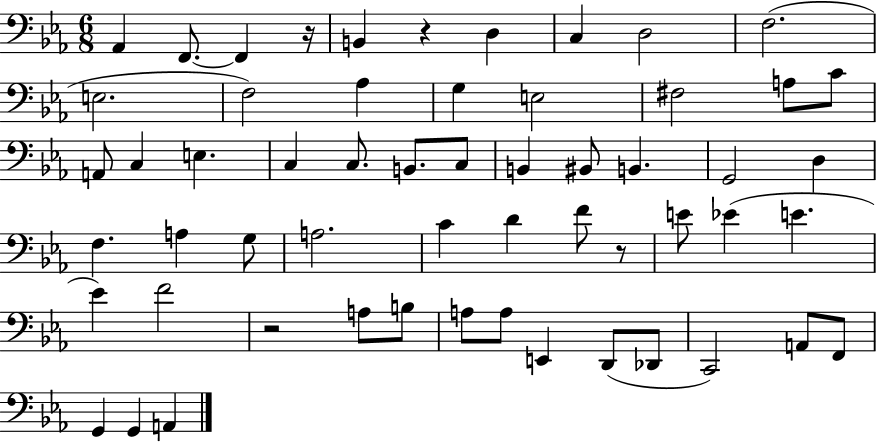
{
  \clef bass
  \numericTimeSignature
  \time 6/8
  \key ees \major
  aes,4 f,8.~ f,4 r16 | b,4 r4 d4 | c4 d2 | f2.( | \break e2. | f2) aes4 | g4 e2 | fis2 a8 c'8 | \break a,8 c4 e4. | c4 c8. b,8. c8 | b,4 bis,8 b,4. | g,2 d4 | \break f4. a4 g8 | a2. | c'4 d'4 f'8 r8 | e'8 ees'4( e'4. | \break ees'4) f'2 | r2 a8 b8 | a8 a8 e,4 d,8( des,8 | c,2) a,8 f,8 | \break g,4 g,4 a,4 | \bar "|."
}